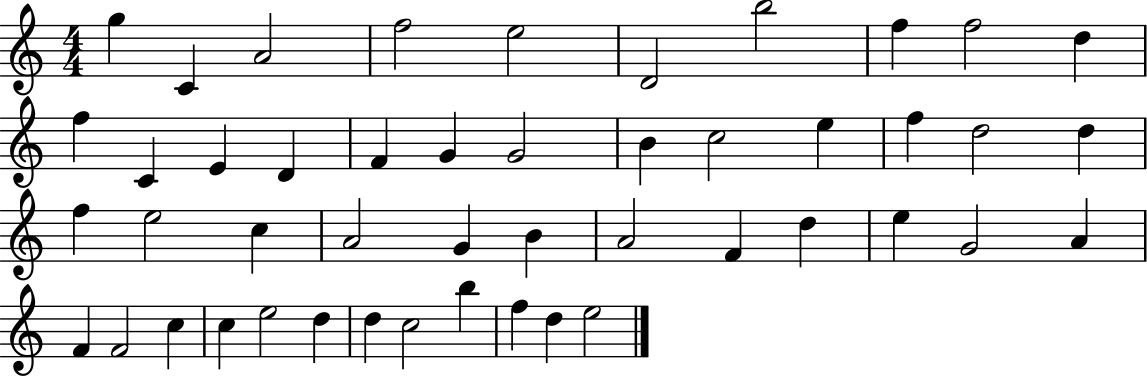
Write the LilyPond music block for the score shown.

{
  \clef treble
  \numericTimeSignature
  \time 4/4
  \key c \major
  g''4 c'4 a'2 | f''2 e''2 | d'2 b''2 | f''4 f''2 d''4 | \break f''4 c'4 e'4 d'4 | f'4 g'4 g'2 | b'4 c''2 e''4 | f''4 d''2 d''4 | \break f''4 e''2 c''4 | a'2 g'4 b'4 | a'2 f'4 d''4 | e''4 g'2 a'4 | \break f'4 f'2 c''4 | c''4 e''2 d''4 | d''4 c''2 b''4 | f''4 d''4 e''2 | \break \bar "|."
}